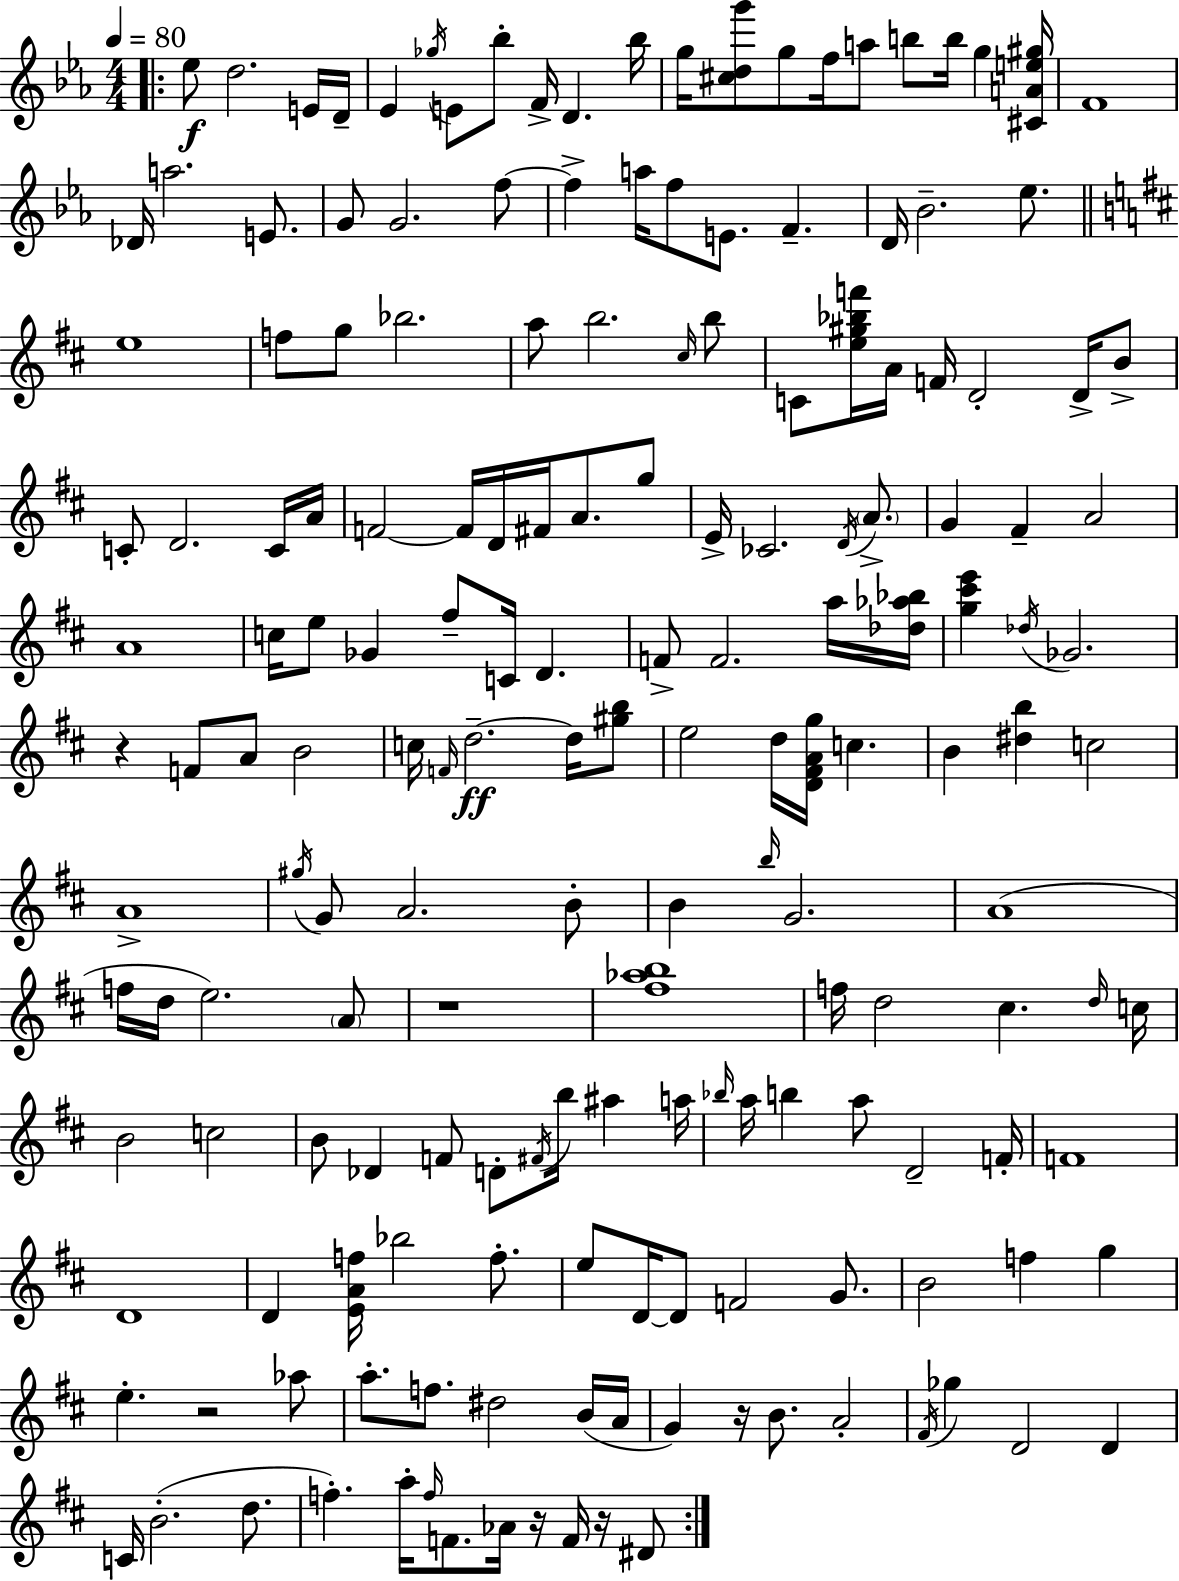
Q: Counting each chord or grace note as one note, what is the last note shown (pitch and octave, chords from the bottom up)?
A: D#4